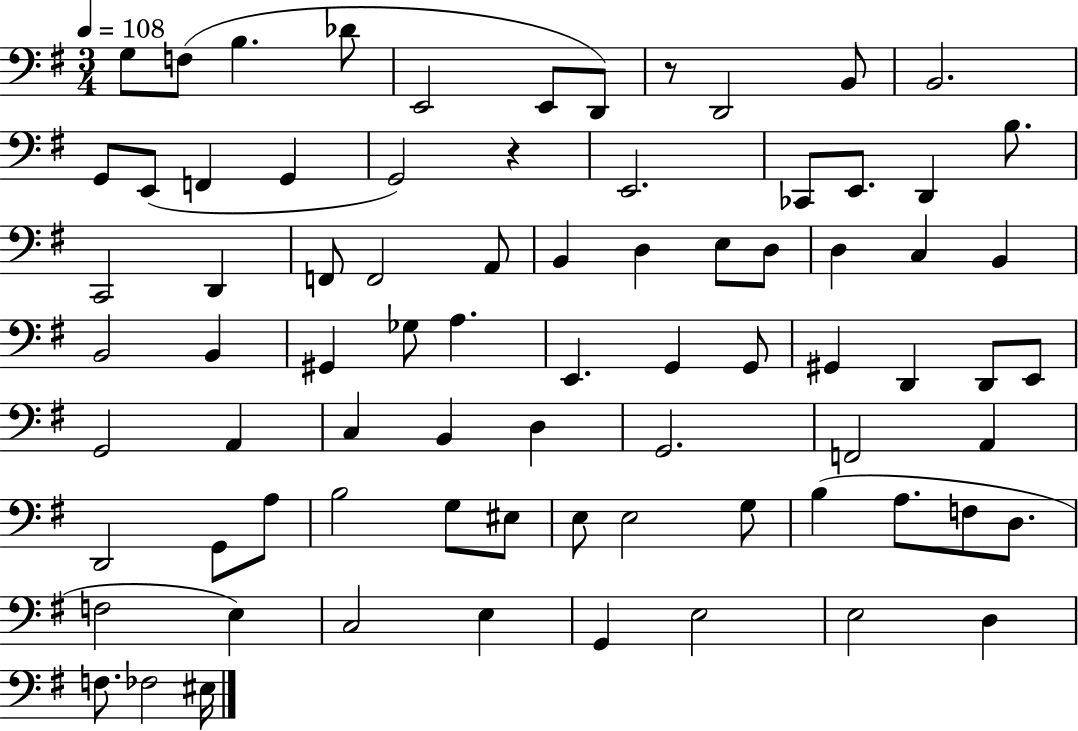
X:1
T:
M:3/4
L:1/8
Q:1/4=108
K:G clef=bass
G, (=F, B,3 _D | E,,4 E,, D,,) | z D,,4 B,, | B,,6 |
G,, (E,, =F,,2 G,,2 | G,,4) z2 | E,,6 | _C,, E,,3/2 D,,2 B,3/2 |
C,,4 D,,2 | =F,, =F,,4 A,, | B,,2 D,2 E, D, | D,2 C,2 B,,2 |
B,,4 B,,2 | ^G,,2 _G, A,3 | E,,3 G,,2 G,, | ^G,,2 D,,2 D,, E,, |
G,,4 A,,2 | C,2 B,,2 D,2 | G,,6 | =F,,4 A,,2 |
D,,4 G,, A, | B,4 G, ^E, | E, E,4 G, | (B,2 A,3/2 =F, D,3/2 |
=F,4 E,2) | C,4 E,2 | G,,2 E,4 | E,4 D,2 |
=F,3/2 _F,4 ^E,/2 |]